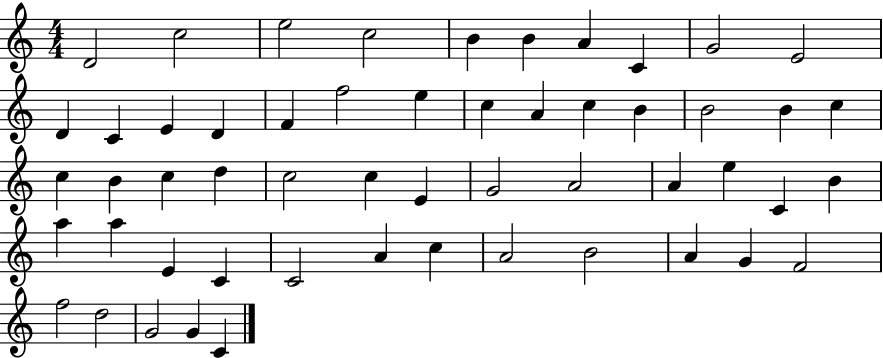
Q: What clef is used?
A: treble